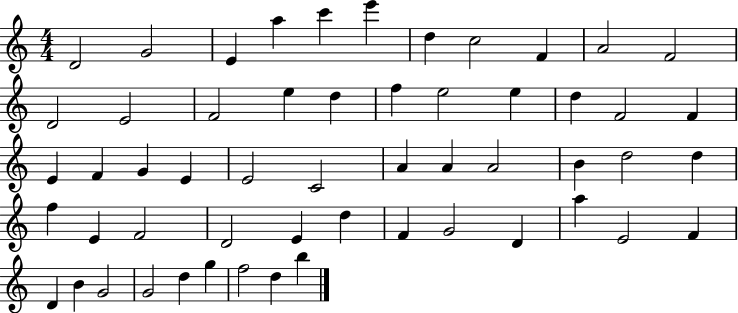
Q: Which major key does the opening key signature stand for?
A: C major